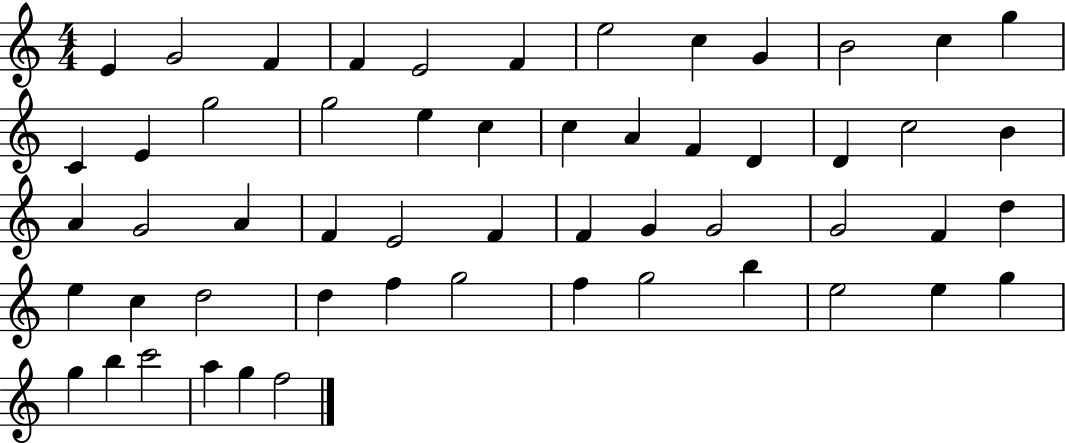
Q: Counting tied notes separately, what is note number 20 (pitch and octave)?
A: A4